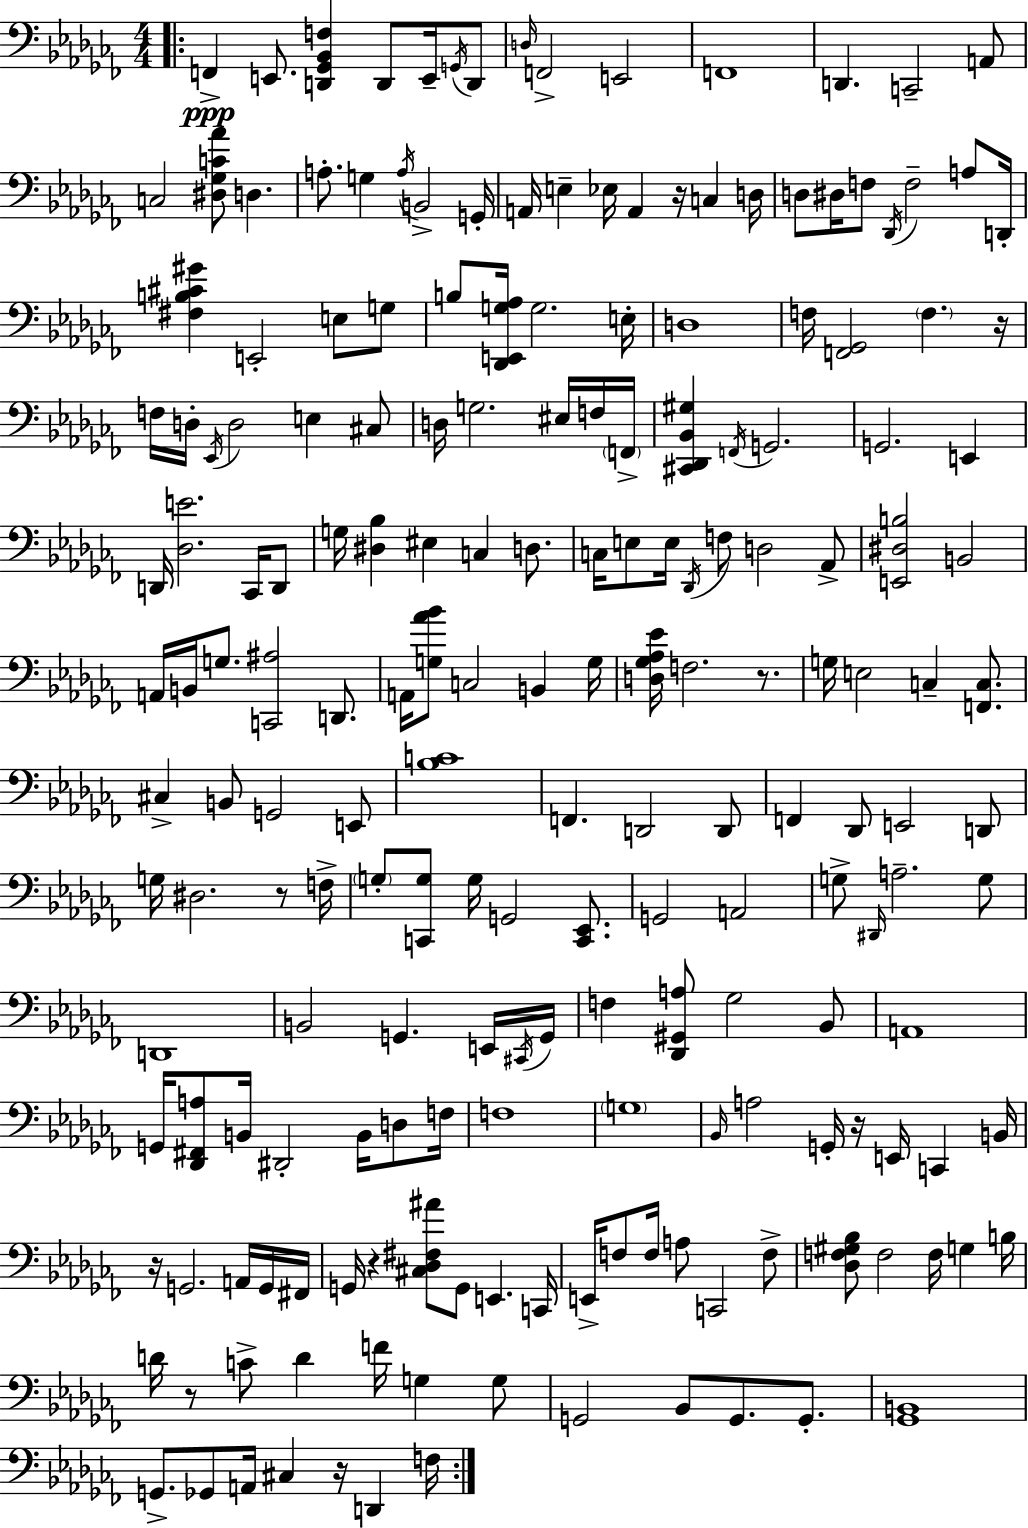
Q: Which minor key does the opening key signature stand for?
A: Ab minor